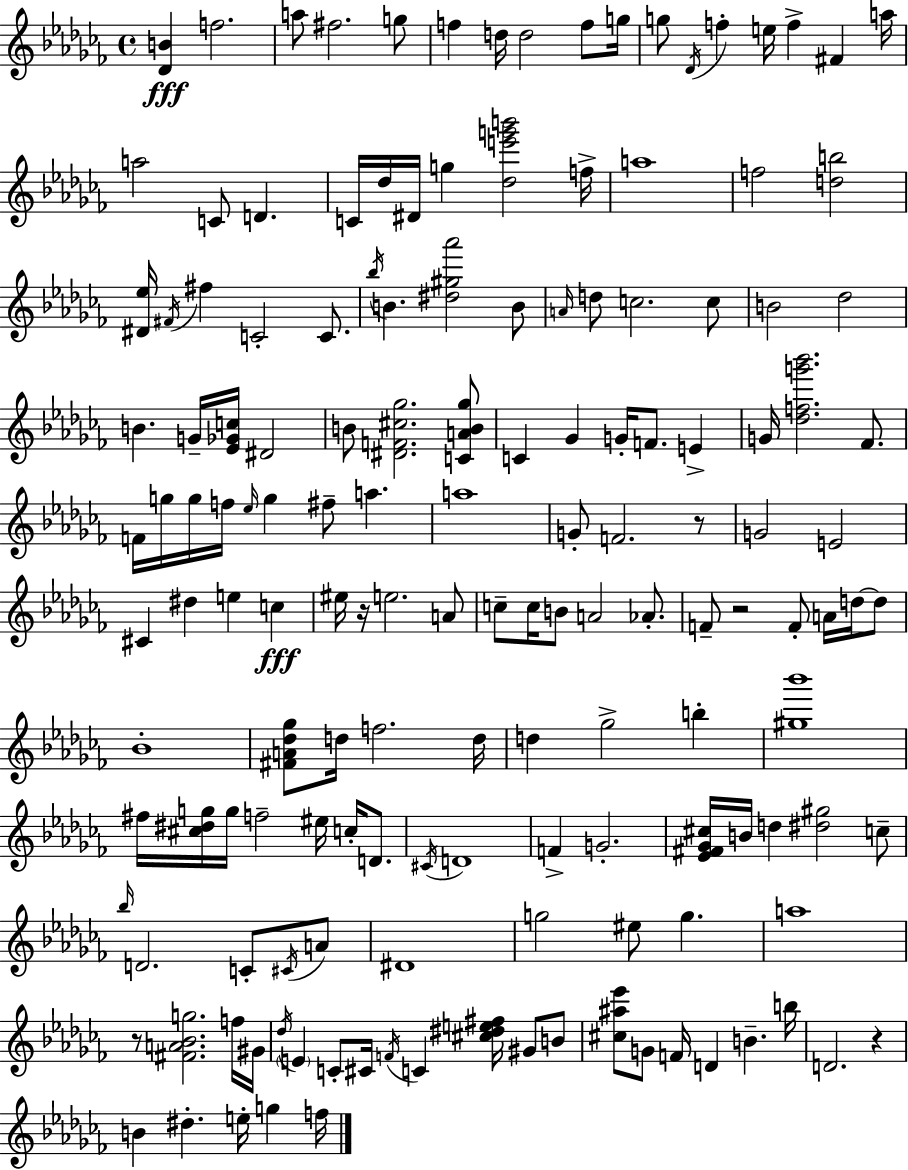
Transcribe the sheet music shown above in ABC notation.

X:1
T:
M:C
L:1/8
K:Abm
!fff![D=B]2 =f6 | =a ^f6 =g | =f2 =d/2 =d4 =f =g/2 | =g {/D/2} .=f2 =e/2 !accent!=f2 ^F2 =a/2 |
=a4 =C =D3 | =C/2 d/2 ^D/2 =g2 [_d=e'=g'=b']4 !accent!=f/2 | =a8 | =f4 [=d=b]4 |
[^De]/2 {/^F/2} ^f2 .=C4 =C3/2 | {/b/2} =B3 [^d^ga']4 =B | {=A/2} =d =c6 =c | =B4 d4 |
=B3 !tenuto!=G/2 [E_G=c]/2 ^D4 | =B [^D=F^cg]6 [=C=A=Bg] | =C2 G2 .=G/2 =F3/2 !accent!=E2 | =G/2 [d=f=g'b']6 _F3/2 |
=F/2 =g/2 =g/2 =f/2 {e/2} =g2 !tenuto!^f =a3 | =a8 | .=G =F6 z | =G4 =E4 |
^C2 ^d2 =e2 !fff!=c2 | ^e/2 z/2 =e6 =A | !tenuto!=c =c/2 =B =A4 ._A3/2 | !tenuto!=F z4 .=F =A/2 =d/2- =d |
.B8 | [^F=Adg] =d/2 =f6 =d/2 | =d2 !accent!g4 .=b2 | [^gb']8 |
^f/2 [^c^d=g]/2 =g/2 !tenuto!=f4 ^e/2 .=c/2 =D3/2 | {/^C/2} =D8 | !accent!=F2 .=G6 | [E^FG^c]/2 =B/2 =d2 [^d^g]4 !tenuto!=c |
{b/2} =D6 .=C {/^C/2} =A | ^D8 | =g4 ^e =g3 | =a8 |
z [^F=AB=g]6 =f/2 ^G/2 | {/d/2} =E2 .=C ^C/2 {/=F/2} =C2 [^c^d=e^f]/2 ^G =B | [^c^ae'] =G =F/2 =D2 !tenuto!=B3 =b/2 | =D6 z2 |
=B2 .^d3 .=e/2 =g2 =f/2 |]